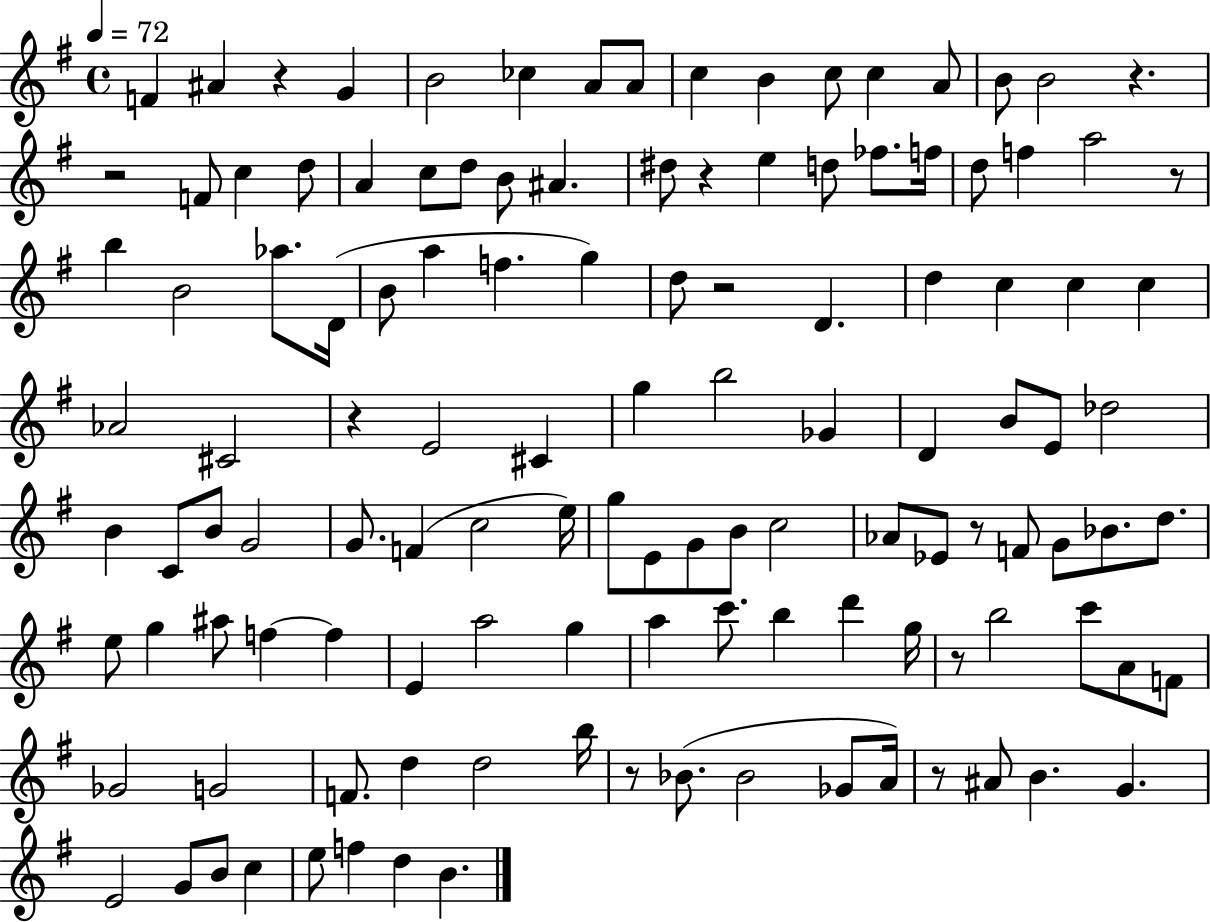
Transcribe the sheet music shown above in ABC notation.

X:1
T:
M:C
L:1/8
Q:1/4=72
K:G
=F2 ^A2 z2 G2 | B4 _c2 A A | c2 B2 c c2 A | B B4 z3 |
z4 =F c2 d | A2 c d B ^A3 | ^d z2 e2 =d _f3/2 =f/2 | d =f2 a4 z |
b2 B4 _a3/2 (D/2 | B a2 =f3 g2) | d z4 D3 | d2 c2 c2 c2 |
_A4 ^C4 | z2 E4 ^C2 | g2 b4 _G2 | D2 B E _d4 |
B2 C B G4 | G3/2 (=F2 c4 e/2) | g E G B c4 | _A _E z =F G _B3/2 d3/2 |
e g2 ^a =f2- =f2 | E2 a4 g2 | a2 c'3/2 b2 d'2 g/2 | z b4 c' A =F |
_G4 =G4 | =F3/2 d2 d4 b/2 | z (_B3/2 _B4 _G A/2) | z ^A B3 G3 |
E4 G B c2 | e =f2 d2 B3 |]